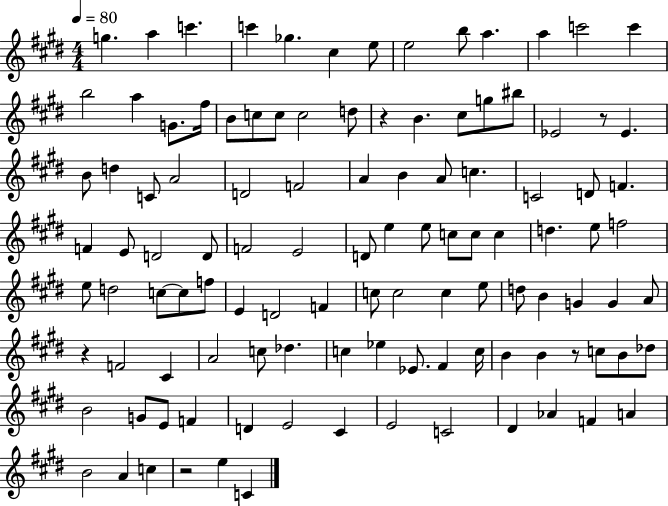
G5/q. A5/q C6/q. C6/q Gb5/q. C#5/q E5/e E5/h B5/e A5/q. A5/q C6/h C6/q B5/h A5/q G4/e. F#5/s B4/e C5/e C5/e C5/h D5/e R/q B4/q. C#5/e G5/e B#5/e Eb4/h R/e Eb4/q. B4/e D5/q C4/e A4/h D4/h F4/h A4/q B4/q A4/e C5/q. C4/h D4/e F4/q. F4/q E4/e D4/h D4/e F4/h E4/h D4/e E5/q E5/e C5/e C5/e C5/q D5/q. E5/e F5/h E5/e D5/h C5/e C5/e F5/e E4/q D4/h F4/q C5/e C5/h C5/q E5/e D5/e B4/q G4/q G4/q A4/e R/q F4/h C#4/q A4/h C5/e Db5/q. C5/q Eb5/q Eb4/e. F#4/q C5/s B4/q B4/q R/e C5/e B4/e Db5/e B4/h G4/e E4/e F4/q D4/q E4/h C#4/q E4/h C4/h D#4/q Ab4/q F4/q A4/q B4/h A4/q C5/q R/h E5/q C4/q